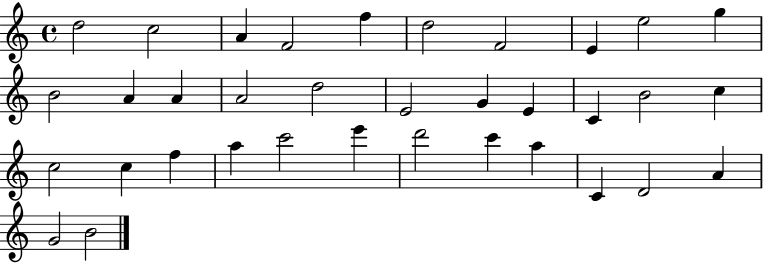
X:1
T:
M:C
L:1/8
K:C
d4 c4 | A2 F4 f2 | d4 F4 | E2 e4 g2 |
B4 A2 A2 | A4 d4 | E4 G2 E2 | C2 B4 c2 |
c4 c2 f2 | a2 c'4 e'2 | d'4 c'2 a2 | C2 D4 A2 |
G4 B4 |]